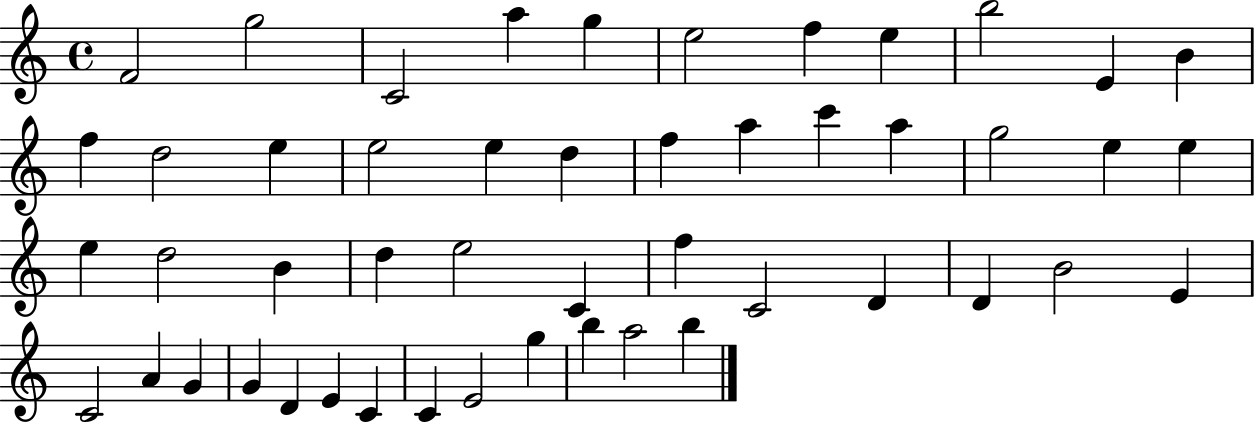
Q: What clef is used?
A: treble